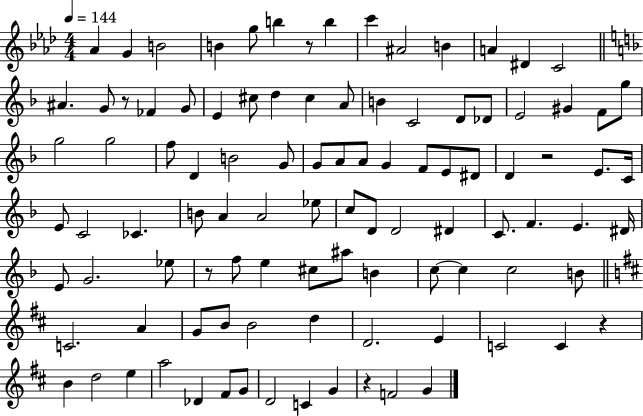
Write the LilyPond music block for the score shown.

{
  \clef treble
  \numericTimeSignature
  \time 4/4
  \key aes \major
  \tempo 4 = 144
  aes'4 g'4 b'2 | b'4 g''8 b''4 r8 b''4 | c'''4 ais'2 b'4 | a'4 dis'4 c'2 | \break \bar "||" \break \key f \major ais'4. g'8 r8 fes'4 g'8 | e'4 cis''8 d''4 cis''4 a'8 | b'4 c'2 d'8 des'8 | e'2 gis'4 f'8 g''8 | \break g''2 g''2 | f''8 d'4 b'2 g'8 | g'8 a'8 a'8 g'4 f'8 e'8 dis'8 | d'4 r2 e'8. c'16 | \break e'8 c'2 ces'4. | b'8 a'4 a'2 ees''8 | c''8 d'8 d'2 dis'4 | c'8. f'4. e'4. dis'16 | \break e'8 g'2. ees''8 | r8 f''8 e''4 cis''8 ais''8 b'4 | c''8~ c''4 c''2 b'8 | \bar "||" \break \key b \minor c'2. a'4 | g'8 b'8 b'2 d''4 | d'2. e'4 | c'2 c'4 r4 | \break b'4 d''2 e''4 | a''2 des'4 fis'8 g'8 | d'2 c'4 g'4 | r4 f'2 g'4 | \break \bar "|."
}